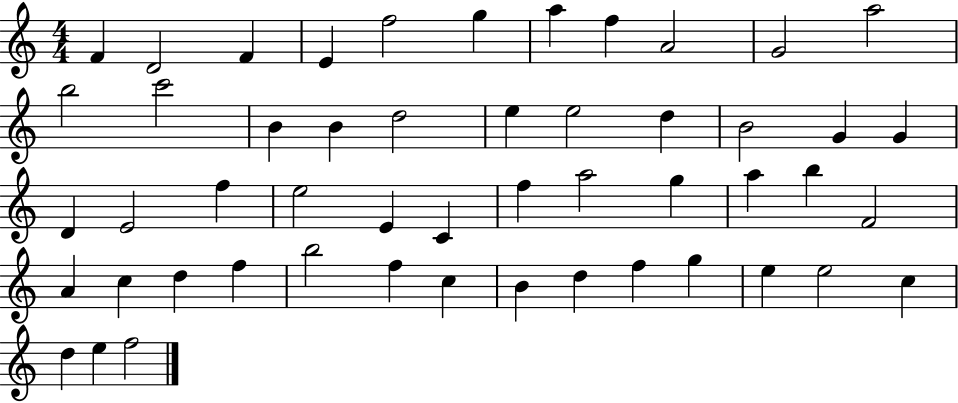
X:1
T:
M:4/4
L:1/8
K:C
F2 D4 F2 | E2 f4 g2 | a2 f2 A4 | G4 a4 |
b4 c'4 | B2 B2 d4 | e2 e4 d2 | B4 G2 G2 |
D2 E4 f2 | e4 E2 C2 | f2 a4 g2 | a2 b2 F4 |
A2 c2 d2 f2 | b4 f2 c2 | B2 d2 f2 g2 | e2 e4 c2 |
d2 e2 f4 |]